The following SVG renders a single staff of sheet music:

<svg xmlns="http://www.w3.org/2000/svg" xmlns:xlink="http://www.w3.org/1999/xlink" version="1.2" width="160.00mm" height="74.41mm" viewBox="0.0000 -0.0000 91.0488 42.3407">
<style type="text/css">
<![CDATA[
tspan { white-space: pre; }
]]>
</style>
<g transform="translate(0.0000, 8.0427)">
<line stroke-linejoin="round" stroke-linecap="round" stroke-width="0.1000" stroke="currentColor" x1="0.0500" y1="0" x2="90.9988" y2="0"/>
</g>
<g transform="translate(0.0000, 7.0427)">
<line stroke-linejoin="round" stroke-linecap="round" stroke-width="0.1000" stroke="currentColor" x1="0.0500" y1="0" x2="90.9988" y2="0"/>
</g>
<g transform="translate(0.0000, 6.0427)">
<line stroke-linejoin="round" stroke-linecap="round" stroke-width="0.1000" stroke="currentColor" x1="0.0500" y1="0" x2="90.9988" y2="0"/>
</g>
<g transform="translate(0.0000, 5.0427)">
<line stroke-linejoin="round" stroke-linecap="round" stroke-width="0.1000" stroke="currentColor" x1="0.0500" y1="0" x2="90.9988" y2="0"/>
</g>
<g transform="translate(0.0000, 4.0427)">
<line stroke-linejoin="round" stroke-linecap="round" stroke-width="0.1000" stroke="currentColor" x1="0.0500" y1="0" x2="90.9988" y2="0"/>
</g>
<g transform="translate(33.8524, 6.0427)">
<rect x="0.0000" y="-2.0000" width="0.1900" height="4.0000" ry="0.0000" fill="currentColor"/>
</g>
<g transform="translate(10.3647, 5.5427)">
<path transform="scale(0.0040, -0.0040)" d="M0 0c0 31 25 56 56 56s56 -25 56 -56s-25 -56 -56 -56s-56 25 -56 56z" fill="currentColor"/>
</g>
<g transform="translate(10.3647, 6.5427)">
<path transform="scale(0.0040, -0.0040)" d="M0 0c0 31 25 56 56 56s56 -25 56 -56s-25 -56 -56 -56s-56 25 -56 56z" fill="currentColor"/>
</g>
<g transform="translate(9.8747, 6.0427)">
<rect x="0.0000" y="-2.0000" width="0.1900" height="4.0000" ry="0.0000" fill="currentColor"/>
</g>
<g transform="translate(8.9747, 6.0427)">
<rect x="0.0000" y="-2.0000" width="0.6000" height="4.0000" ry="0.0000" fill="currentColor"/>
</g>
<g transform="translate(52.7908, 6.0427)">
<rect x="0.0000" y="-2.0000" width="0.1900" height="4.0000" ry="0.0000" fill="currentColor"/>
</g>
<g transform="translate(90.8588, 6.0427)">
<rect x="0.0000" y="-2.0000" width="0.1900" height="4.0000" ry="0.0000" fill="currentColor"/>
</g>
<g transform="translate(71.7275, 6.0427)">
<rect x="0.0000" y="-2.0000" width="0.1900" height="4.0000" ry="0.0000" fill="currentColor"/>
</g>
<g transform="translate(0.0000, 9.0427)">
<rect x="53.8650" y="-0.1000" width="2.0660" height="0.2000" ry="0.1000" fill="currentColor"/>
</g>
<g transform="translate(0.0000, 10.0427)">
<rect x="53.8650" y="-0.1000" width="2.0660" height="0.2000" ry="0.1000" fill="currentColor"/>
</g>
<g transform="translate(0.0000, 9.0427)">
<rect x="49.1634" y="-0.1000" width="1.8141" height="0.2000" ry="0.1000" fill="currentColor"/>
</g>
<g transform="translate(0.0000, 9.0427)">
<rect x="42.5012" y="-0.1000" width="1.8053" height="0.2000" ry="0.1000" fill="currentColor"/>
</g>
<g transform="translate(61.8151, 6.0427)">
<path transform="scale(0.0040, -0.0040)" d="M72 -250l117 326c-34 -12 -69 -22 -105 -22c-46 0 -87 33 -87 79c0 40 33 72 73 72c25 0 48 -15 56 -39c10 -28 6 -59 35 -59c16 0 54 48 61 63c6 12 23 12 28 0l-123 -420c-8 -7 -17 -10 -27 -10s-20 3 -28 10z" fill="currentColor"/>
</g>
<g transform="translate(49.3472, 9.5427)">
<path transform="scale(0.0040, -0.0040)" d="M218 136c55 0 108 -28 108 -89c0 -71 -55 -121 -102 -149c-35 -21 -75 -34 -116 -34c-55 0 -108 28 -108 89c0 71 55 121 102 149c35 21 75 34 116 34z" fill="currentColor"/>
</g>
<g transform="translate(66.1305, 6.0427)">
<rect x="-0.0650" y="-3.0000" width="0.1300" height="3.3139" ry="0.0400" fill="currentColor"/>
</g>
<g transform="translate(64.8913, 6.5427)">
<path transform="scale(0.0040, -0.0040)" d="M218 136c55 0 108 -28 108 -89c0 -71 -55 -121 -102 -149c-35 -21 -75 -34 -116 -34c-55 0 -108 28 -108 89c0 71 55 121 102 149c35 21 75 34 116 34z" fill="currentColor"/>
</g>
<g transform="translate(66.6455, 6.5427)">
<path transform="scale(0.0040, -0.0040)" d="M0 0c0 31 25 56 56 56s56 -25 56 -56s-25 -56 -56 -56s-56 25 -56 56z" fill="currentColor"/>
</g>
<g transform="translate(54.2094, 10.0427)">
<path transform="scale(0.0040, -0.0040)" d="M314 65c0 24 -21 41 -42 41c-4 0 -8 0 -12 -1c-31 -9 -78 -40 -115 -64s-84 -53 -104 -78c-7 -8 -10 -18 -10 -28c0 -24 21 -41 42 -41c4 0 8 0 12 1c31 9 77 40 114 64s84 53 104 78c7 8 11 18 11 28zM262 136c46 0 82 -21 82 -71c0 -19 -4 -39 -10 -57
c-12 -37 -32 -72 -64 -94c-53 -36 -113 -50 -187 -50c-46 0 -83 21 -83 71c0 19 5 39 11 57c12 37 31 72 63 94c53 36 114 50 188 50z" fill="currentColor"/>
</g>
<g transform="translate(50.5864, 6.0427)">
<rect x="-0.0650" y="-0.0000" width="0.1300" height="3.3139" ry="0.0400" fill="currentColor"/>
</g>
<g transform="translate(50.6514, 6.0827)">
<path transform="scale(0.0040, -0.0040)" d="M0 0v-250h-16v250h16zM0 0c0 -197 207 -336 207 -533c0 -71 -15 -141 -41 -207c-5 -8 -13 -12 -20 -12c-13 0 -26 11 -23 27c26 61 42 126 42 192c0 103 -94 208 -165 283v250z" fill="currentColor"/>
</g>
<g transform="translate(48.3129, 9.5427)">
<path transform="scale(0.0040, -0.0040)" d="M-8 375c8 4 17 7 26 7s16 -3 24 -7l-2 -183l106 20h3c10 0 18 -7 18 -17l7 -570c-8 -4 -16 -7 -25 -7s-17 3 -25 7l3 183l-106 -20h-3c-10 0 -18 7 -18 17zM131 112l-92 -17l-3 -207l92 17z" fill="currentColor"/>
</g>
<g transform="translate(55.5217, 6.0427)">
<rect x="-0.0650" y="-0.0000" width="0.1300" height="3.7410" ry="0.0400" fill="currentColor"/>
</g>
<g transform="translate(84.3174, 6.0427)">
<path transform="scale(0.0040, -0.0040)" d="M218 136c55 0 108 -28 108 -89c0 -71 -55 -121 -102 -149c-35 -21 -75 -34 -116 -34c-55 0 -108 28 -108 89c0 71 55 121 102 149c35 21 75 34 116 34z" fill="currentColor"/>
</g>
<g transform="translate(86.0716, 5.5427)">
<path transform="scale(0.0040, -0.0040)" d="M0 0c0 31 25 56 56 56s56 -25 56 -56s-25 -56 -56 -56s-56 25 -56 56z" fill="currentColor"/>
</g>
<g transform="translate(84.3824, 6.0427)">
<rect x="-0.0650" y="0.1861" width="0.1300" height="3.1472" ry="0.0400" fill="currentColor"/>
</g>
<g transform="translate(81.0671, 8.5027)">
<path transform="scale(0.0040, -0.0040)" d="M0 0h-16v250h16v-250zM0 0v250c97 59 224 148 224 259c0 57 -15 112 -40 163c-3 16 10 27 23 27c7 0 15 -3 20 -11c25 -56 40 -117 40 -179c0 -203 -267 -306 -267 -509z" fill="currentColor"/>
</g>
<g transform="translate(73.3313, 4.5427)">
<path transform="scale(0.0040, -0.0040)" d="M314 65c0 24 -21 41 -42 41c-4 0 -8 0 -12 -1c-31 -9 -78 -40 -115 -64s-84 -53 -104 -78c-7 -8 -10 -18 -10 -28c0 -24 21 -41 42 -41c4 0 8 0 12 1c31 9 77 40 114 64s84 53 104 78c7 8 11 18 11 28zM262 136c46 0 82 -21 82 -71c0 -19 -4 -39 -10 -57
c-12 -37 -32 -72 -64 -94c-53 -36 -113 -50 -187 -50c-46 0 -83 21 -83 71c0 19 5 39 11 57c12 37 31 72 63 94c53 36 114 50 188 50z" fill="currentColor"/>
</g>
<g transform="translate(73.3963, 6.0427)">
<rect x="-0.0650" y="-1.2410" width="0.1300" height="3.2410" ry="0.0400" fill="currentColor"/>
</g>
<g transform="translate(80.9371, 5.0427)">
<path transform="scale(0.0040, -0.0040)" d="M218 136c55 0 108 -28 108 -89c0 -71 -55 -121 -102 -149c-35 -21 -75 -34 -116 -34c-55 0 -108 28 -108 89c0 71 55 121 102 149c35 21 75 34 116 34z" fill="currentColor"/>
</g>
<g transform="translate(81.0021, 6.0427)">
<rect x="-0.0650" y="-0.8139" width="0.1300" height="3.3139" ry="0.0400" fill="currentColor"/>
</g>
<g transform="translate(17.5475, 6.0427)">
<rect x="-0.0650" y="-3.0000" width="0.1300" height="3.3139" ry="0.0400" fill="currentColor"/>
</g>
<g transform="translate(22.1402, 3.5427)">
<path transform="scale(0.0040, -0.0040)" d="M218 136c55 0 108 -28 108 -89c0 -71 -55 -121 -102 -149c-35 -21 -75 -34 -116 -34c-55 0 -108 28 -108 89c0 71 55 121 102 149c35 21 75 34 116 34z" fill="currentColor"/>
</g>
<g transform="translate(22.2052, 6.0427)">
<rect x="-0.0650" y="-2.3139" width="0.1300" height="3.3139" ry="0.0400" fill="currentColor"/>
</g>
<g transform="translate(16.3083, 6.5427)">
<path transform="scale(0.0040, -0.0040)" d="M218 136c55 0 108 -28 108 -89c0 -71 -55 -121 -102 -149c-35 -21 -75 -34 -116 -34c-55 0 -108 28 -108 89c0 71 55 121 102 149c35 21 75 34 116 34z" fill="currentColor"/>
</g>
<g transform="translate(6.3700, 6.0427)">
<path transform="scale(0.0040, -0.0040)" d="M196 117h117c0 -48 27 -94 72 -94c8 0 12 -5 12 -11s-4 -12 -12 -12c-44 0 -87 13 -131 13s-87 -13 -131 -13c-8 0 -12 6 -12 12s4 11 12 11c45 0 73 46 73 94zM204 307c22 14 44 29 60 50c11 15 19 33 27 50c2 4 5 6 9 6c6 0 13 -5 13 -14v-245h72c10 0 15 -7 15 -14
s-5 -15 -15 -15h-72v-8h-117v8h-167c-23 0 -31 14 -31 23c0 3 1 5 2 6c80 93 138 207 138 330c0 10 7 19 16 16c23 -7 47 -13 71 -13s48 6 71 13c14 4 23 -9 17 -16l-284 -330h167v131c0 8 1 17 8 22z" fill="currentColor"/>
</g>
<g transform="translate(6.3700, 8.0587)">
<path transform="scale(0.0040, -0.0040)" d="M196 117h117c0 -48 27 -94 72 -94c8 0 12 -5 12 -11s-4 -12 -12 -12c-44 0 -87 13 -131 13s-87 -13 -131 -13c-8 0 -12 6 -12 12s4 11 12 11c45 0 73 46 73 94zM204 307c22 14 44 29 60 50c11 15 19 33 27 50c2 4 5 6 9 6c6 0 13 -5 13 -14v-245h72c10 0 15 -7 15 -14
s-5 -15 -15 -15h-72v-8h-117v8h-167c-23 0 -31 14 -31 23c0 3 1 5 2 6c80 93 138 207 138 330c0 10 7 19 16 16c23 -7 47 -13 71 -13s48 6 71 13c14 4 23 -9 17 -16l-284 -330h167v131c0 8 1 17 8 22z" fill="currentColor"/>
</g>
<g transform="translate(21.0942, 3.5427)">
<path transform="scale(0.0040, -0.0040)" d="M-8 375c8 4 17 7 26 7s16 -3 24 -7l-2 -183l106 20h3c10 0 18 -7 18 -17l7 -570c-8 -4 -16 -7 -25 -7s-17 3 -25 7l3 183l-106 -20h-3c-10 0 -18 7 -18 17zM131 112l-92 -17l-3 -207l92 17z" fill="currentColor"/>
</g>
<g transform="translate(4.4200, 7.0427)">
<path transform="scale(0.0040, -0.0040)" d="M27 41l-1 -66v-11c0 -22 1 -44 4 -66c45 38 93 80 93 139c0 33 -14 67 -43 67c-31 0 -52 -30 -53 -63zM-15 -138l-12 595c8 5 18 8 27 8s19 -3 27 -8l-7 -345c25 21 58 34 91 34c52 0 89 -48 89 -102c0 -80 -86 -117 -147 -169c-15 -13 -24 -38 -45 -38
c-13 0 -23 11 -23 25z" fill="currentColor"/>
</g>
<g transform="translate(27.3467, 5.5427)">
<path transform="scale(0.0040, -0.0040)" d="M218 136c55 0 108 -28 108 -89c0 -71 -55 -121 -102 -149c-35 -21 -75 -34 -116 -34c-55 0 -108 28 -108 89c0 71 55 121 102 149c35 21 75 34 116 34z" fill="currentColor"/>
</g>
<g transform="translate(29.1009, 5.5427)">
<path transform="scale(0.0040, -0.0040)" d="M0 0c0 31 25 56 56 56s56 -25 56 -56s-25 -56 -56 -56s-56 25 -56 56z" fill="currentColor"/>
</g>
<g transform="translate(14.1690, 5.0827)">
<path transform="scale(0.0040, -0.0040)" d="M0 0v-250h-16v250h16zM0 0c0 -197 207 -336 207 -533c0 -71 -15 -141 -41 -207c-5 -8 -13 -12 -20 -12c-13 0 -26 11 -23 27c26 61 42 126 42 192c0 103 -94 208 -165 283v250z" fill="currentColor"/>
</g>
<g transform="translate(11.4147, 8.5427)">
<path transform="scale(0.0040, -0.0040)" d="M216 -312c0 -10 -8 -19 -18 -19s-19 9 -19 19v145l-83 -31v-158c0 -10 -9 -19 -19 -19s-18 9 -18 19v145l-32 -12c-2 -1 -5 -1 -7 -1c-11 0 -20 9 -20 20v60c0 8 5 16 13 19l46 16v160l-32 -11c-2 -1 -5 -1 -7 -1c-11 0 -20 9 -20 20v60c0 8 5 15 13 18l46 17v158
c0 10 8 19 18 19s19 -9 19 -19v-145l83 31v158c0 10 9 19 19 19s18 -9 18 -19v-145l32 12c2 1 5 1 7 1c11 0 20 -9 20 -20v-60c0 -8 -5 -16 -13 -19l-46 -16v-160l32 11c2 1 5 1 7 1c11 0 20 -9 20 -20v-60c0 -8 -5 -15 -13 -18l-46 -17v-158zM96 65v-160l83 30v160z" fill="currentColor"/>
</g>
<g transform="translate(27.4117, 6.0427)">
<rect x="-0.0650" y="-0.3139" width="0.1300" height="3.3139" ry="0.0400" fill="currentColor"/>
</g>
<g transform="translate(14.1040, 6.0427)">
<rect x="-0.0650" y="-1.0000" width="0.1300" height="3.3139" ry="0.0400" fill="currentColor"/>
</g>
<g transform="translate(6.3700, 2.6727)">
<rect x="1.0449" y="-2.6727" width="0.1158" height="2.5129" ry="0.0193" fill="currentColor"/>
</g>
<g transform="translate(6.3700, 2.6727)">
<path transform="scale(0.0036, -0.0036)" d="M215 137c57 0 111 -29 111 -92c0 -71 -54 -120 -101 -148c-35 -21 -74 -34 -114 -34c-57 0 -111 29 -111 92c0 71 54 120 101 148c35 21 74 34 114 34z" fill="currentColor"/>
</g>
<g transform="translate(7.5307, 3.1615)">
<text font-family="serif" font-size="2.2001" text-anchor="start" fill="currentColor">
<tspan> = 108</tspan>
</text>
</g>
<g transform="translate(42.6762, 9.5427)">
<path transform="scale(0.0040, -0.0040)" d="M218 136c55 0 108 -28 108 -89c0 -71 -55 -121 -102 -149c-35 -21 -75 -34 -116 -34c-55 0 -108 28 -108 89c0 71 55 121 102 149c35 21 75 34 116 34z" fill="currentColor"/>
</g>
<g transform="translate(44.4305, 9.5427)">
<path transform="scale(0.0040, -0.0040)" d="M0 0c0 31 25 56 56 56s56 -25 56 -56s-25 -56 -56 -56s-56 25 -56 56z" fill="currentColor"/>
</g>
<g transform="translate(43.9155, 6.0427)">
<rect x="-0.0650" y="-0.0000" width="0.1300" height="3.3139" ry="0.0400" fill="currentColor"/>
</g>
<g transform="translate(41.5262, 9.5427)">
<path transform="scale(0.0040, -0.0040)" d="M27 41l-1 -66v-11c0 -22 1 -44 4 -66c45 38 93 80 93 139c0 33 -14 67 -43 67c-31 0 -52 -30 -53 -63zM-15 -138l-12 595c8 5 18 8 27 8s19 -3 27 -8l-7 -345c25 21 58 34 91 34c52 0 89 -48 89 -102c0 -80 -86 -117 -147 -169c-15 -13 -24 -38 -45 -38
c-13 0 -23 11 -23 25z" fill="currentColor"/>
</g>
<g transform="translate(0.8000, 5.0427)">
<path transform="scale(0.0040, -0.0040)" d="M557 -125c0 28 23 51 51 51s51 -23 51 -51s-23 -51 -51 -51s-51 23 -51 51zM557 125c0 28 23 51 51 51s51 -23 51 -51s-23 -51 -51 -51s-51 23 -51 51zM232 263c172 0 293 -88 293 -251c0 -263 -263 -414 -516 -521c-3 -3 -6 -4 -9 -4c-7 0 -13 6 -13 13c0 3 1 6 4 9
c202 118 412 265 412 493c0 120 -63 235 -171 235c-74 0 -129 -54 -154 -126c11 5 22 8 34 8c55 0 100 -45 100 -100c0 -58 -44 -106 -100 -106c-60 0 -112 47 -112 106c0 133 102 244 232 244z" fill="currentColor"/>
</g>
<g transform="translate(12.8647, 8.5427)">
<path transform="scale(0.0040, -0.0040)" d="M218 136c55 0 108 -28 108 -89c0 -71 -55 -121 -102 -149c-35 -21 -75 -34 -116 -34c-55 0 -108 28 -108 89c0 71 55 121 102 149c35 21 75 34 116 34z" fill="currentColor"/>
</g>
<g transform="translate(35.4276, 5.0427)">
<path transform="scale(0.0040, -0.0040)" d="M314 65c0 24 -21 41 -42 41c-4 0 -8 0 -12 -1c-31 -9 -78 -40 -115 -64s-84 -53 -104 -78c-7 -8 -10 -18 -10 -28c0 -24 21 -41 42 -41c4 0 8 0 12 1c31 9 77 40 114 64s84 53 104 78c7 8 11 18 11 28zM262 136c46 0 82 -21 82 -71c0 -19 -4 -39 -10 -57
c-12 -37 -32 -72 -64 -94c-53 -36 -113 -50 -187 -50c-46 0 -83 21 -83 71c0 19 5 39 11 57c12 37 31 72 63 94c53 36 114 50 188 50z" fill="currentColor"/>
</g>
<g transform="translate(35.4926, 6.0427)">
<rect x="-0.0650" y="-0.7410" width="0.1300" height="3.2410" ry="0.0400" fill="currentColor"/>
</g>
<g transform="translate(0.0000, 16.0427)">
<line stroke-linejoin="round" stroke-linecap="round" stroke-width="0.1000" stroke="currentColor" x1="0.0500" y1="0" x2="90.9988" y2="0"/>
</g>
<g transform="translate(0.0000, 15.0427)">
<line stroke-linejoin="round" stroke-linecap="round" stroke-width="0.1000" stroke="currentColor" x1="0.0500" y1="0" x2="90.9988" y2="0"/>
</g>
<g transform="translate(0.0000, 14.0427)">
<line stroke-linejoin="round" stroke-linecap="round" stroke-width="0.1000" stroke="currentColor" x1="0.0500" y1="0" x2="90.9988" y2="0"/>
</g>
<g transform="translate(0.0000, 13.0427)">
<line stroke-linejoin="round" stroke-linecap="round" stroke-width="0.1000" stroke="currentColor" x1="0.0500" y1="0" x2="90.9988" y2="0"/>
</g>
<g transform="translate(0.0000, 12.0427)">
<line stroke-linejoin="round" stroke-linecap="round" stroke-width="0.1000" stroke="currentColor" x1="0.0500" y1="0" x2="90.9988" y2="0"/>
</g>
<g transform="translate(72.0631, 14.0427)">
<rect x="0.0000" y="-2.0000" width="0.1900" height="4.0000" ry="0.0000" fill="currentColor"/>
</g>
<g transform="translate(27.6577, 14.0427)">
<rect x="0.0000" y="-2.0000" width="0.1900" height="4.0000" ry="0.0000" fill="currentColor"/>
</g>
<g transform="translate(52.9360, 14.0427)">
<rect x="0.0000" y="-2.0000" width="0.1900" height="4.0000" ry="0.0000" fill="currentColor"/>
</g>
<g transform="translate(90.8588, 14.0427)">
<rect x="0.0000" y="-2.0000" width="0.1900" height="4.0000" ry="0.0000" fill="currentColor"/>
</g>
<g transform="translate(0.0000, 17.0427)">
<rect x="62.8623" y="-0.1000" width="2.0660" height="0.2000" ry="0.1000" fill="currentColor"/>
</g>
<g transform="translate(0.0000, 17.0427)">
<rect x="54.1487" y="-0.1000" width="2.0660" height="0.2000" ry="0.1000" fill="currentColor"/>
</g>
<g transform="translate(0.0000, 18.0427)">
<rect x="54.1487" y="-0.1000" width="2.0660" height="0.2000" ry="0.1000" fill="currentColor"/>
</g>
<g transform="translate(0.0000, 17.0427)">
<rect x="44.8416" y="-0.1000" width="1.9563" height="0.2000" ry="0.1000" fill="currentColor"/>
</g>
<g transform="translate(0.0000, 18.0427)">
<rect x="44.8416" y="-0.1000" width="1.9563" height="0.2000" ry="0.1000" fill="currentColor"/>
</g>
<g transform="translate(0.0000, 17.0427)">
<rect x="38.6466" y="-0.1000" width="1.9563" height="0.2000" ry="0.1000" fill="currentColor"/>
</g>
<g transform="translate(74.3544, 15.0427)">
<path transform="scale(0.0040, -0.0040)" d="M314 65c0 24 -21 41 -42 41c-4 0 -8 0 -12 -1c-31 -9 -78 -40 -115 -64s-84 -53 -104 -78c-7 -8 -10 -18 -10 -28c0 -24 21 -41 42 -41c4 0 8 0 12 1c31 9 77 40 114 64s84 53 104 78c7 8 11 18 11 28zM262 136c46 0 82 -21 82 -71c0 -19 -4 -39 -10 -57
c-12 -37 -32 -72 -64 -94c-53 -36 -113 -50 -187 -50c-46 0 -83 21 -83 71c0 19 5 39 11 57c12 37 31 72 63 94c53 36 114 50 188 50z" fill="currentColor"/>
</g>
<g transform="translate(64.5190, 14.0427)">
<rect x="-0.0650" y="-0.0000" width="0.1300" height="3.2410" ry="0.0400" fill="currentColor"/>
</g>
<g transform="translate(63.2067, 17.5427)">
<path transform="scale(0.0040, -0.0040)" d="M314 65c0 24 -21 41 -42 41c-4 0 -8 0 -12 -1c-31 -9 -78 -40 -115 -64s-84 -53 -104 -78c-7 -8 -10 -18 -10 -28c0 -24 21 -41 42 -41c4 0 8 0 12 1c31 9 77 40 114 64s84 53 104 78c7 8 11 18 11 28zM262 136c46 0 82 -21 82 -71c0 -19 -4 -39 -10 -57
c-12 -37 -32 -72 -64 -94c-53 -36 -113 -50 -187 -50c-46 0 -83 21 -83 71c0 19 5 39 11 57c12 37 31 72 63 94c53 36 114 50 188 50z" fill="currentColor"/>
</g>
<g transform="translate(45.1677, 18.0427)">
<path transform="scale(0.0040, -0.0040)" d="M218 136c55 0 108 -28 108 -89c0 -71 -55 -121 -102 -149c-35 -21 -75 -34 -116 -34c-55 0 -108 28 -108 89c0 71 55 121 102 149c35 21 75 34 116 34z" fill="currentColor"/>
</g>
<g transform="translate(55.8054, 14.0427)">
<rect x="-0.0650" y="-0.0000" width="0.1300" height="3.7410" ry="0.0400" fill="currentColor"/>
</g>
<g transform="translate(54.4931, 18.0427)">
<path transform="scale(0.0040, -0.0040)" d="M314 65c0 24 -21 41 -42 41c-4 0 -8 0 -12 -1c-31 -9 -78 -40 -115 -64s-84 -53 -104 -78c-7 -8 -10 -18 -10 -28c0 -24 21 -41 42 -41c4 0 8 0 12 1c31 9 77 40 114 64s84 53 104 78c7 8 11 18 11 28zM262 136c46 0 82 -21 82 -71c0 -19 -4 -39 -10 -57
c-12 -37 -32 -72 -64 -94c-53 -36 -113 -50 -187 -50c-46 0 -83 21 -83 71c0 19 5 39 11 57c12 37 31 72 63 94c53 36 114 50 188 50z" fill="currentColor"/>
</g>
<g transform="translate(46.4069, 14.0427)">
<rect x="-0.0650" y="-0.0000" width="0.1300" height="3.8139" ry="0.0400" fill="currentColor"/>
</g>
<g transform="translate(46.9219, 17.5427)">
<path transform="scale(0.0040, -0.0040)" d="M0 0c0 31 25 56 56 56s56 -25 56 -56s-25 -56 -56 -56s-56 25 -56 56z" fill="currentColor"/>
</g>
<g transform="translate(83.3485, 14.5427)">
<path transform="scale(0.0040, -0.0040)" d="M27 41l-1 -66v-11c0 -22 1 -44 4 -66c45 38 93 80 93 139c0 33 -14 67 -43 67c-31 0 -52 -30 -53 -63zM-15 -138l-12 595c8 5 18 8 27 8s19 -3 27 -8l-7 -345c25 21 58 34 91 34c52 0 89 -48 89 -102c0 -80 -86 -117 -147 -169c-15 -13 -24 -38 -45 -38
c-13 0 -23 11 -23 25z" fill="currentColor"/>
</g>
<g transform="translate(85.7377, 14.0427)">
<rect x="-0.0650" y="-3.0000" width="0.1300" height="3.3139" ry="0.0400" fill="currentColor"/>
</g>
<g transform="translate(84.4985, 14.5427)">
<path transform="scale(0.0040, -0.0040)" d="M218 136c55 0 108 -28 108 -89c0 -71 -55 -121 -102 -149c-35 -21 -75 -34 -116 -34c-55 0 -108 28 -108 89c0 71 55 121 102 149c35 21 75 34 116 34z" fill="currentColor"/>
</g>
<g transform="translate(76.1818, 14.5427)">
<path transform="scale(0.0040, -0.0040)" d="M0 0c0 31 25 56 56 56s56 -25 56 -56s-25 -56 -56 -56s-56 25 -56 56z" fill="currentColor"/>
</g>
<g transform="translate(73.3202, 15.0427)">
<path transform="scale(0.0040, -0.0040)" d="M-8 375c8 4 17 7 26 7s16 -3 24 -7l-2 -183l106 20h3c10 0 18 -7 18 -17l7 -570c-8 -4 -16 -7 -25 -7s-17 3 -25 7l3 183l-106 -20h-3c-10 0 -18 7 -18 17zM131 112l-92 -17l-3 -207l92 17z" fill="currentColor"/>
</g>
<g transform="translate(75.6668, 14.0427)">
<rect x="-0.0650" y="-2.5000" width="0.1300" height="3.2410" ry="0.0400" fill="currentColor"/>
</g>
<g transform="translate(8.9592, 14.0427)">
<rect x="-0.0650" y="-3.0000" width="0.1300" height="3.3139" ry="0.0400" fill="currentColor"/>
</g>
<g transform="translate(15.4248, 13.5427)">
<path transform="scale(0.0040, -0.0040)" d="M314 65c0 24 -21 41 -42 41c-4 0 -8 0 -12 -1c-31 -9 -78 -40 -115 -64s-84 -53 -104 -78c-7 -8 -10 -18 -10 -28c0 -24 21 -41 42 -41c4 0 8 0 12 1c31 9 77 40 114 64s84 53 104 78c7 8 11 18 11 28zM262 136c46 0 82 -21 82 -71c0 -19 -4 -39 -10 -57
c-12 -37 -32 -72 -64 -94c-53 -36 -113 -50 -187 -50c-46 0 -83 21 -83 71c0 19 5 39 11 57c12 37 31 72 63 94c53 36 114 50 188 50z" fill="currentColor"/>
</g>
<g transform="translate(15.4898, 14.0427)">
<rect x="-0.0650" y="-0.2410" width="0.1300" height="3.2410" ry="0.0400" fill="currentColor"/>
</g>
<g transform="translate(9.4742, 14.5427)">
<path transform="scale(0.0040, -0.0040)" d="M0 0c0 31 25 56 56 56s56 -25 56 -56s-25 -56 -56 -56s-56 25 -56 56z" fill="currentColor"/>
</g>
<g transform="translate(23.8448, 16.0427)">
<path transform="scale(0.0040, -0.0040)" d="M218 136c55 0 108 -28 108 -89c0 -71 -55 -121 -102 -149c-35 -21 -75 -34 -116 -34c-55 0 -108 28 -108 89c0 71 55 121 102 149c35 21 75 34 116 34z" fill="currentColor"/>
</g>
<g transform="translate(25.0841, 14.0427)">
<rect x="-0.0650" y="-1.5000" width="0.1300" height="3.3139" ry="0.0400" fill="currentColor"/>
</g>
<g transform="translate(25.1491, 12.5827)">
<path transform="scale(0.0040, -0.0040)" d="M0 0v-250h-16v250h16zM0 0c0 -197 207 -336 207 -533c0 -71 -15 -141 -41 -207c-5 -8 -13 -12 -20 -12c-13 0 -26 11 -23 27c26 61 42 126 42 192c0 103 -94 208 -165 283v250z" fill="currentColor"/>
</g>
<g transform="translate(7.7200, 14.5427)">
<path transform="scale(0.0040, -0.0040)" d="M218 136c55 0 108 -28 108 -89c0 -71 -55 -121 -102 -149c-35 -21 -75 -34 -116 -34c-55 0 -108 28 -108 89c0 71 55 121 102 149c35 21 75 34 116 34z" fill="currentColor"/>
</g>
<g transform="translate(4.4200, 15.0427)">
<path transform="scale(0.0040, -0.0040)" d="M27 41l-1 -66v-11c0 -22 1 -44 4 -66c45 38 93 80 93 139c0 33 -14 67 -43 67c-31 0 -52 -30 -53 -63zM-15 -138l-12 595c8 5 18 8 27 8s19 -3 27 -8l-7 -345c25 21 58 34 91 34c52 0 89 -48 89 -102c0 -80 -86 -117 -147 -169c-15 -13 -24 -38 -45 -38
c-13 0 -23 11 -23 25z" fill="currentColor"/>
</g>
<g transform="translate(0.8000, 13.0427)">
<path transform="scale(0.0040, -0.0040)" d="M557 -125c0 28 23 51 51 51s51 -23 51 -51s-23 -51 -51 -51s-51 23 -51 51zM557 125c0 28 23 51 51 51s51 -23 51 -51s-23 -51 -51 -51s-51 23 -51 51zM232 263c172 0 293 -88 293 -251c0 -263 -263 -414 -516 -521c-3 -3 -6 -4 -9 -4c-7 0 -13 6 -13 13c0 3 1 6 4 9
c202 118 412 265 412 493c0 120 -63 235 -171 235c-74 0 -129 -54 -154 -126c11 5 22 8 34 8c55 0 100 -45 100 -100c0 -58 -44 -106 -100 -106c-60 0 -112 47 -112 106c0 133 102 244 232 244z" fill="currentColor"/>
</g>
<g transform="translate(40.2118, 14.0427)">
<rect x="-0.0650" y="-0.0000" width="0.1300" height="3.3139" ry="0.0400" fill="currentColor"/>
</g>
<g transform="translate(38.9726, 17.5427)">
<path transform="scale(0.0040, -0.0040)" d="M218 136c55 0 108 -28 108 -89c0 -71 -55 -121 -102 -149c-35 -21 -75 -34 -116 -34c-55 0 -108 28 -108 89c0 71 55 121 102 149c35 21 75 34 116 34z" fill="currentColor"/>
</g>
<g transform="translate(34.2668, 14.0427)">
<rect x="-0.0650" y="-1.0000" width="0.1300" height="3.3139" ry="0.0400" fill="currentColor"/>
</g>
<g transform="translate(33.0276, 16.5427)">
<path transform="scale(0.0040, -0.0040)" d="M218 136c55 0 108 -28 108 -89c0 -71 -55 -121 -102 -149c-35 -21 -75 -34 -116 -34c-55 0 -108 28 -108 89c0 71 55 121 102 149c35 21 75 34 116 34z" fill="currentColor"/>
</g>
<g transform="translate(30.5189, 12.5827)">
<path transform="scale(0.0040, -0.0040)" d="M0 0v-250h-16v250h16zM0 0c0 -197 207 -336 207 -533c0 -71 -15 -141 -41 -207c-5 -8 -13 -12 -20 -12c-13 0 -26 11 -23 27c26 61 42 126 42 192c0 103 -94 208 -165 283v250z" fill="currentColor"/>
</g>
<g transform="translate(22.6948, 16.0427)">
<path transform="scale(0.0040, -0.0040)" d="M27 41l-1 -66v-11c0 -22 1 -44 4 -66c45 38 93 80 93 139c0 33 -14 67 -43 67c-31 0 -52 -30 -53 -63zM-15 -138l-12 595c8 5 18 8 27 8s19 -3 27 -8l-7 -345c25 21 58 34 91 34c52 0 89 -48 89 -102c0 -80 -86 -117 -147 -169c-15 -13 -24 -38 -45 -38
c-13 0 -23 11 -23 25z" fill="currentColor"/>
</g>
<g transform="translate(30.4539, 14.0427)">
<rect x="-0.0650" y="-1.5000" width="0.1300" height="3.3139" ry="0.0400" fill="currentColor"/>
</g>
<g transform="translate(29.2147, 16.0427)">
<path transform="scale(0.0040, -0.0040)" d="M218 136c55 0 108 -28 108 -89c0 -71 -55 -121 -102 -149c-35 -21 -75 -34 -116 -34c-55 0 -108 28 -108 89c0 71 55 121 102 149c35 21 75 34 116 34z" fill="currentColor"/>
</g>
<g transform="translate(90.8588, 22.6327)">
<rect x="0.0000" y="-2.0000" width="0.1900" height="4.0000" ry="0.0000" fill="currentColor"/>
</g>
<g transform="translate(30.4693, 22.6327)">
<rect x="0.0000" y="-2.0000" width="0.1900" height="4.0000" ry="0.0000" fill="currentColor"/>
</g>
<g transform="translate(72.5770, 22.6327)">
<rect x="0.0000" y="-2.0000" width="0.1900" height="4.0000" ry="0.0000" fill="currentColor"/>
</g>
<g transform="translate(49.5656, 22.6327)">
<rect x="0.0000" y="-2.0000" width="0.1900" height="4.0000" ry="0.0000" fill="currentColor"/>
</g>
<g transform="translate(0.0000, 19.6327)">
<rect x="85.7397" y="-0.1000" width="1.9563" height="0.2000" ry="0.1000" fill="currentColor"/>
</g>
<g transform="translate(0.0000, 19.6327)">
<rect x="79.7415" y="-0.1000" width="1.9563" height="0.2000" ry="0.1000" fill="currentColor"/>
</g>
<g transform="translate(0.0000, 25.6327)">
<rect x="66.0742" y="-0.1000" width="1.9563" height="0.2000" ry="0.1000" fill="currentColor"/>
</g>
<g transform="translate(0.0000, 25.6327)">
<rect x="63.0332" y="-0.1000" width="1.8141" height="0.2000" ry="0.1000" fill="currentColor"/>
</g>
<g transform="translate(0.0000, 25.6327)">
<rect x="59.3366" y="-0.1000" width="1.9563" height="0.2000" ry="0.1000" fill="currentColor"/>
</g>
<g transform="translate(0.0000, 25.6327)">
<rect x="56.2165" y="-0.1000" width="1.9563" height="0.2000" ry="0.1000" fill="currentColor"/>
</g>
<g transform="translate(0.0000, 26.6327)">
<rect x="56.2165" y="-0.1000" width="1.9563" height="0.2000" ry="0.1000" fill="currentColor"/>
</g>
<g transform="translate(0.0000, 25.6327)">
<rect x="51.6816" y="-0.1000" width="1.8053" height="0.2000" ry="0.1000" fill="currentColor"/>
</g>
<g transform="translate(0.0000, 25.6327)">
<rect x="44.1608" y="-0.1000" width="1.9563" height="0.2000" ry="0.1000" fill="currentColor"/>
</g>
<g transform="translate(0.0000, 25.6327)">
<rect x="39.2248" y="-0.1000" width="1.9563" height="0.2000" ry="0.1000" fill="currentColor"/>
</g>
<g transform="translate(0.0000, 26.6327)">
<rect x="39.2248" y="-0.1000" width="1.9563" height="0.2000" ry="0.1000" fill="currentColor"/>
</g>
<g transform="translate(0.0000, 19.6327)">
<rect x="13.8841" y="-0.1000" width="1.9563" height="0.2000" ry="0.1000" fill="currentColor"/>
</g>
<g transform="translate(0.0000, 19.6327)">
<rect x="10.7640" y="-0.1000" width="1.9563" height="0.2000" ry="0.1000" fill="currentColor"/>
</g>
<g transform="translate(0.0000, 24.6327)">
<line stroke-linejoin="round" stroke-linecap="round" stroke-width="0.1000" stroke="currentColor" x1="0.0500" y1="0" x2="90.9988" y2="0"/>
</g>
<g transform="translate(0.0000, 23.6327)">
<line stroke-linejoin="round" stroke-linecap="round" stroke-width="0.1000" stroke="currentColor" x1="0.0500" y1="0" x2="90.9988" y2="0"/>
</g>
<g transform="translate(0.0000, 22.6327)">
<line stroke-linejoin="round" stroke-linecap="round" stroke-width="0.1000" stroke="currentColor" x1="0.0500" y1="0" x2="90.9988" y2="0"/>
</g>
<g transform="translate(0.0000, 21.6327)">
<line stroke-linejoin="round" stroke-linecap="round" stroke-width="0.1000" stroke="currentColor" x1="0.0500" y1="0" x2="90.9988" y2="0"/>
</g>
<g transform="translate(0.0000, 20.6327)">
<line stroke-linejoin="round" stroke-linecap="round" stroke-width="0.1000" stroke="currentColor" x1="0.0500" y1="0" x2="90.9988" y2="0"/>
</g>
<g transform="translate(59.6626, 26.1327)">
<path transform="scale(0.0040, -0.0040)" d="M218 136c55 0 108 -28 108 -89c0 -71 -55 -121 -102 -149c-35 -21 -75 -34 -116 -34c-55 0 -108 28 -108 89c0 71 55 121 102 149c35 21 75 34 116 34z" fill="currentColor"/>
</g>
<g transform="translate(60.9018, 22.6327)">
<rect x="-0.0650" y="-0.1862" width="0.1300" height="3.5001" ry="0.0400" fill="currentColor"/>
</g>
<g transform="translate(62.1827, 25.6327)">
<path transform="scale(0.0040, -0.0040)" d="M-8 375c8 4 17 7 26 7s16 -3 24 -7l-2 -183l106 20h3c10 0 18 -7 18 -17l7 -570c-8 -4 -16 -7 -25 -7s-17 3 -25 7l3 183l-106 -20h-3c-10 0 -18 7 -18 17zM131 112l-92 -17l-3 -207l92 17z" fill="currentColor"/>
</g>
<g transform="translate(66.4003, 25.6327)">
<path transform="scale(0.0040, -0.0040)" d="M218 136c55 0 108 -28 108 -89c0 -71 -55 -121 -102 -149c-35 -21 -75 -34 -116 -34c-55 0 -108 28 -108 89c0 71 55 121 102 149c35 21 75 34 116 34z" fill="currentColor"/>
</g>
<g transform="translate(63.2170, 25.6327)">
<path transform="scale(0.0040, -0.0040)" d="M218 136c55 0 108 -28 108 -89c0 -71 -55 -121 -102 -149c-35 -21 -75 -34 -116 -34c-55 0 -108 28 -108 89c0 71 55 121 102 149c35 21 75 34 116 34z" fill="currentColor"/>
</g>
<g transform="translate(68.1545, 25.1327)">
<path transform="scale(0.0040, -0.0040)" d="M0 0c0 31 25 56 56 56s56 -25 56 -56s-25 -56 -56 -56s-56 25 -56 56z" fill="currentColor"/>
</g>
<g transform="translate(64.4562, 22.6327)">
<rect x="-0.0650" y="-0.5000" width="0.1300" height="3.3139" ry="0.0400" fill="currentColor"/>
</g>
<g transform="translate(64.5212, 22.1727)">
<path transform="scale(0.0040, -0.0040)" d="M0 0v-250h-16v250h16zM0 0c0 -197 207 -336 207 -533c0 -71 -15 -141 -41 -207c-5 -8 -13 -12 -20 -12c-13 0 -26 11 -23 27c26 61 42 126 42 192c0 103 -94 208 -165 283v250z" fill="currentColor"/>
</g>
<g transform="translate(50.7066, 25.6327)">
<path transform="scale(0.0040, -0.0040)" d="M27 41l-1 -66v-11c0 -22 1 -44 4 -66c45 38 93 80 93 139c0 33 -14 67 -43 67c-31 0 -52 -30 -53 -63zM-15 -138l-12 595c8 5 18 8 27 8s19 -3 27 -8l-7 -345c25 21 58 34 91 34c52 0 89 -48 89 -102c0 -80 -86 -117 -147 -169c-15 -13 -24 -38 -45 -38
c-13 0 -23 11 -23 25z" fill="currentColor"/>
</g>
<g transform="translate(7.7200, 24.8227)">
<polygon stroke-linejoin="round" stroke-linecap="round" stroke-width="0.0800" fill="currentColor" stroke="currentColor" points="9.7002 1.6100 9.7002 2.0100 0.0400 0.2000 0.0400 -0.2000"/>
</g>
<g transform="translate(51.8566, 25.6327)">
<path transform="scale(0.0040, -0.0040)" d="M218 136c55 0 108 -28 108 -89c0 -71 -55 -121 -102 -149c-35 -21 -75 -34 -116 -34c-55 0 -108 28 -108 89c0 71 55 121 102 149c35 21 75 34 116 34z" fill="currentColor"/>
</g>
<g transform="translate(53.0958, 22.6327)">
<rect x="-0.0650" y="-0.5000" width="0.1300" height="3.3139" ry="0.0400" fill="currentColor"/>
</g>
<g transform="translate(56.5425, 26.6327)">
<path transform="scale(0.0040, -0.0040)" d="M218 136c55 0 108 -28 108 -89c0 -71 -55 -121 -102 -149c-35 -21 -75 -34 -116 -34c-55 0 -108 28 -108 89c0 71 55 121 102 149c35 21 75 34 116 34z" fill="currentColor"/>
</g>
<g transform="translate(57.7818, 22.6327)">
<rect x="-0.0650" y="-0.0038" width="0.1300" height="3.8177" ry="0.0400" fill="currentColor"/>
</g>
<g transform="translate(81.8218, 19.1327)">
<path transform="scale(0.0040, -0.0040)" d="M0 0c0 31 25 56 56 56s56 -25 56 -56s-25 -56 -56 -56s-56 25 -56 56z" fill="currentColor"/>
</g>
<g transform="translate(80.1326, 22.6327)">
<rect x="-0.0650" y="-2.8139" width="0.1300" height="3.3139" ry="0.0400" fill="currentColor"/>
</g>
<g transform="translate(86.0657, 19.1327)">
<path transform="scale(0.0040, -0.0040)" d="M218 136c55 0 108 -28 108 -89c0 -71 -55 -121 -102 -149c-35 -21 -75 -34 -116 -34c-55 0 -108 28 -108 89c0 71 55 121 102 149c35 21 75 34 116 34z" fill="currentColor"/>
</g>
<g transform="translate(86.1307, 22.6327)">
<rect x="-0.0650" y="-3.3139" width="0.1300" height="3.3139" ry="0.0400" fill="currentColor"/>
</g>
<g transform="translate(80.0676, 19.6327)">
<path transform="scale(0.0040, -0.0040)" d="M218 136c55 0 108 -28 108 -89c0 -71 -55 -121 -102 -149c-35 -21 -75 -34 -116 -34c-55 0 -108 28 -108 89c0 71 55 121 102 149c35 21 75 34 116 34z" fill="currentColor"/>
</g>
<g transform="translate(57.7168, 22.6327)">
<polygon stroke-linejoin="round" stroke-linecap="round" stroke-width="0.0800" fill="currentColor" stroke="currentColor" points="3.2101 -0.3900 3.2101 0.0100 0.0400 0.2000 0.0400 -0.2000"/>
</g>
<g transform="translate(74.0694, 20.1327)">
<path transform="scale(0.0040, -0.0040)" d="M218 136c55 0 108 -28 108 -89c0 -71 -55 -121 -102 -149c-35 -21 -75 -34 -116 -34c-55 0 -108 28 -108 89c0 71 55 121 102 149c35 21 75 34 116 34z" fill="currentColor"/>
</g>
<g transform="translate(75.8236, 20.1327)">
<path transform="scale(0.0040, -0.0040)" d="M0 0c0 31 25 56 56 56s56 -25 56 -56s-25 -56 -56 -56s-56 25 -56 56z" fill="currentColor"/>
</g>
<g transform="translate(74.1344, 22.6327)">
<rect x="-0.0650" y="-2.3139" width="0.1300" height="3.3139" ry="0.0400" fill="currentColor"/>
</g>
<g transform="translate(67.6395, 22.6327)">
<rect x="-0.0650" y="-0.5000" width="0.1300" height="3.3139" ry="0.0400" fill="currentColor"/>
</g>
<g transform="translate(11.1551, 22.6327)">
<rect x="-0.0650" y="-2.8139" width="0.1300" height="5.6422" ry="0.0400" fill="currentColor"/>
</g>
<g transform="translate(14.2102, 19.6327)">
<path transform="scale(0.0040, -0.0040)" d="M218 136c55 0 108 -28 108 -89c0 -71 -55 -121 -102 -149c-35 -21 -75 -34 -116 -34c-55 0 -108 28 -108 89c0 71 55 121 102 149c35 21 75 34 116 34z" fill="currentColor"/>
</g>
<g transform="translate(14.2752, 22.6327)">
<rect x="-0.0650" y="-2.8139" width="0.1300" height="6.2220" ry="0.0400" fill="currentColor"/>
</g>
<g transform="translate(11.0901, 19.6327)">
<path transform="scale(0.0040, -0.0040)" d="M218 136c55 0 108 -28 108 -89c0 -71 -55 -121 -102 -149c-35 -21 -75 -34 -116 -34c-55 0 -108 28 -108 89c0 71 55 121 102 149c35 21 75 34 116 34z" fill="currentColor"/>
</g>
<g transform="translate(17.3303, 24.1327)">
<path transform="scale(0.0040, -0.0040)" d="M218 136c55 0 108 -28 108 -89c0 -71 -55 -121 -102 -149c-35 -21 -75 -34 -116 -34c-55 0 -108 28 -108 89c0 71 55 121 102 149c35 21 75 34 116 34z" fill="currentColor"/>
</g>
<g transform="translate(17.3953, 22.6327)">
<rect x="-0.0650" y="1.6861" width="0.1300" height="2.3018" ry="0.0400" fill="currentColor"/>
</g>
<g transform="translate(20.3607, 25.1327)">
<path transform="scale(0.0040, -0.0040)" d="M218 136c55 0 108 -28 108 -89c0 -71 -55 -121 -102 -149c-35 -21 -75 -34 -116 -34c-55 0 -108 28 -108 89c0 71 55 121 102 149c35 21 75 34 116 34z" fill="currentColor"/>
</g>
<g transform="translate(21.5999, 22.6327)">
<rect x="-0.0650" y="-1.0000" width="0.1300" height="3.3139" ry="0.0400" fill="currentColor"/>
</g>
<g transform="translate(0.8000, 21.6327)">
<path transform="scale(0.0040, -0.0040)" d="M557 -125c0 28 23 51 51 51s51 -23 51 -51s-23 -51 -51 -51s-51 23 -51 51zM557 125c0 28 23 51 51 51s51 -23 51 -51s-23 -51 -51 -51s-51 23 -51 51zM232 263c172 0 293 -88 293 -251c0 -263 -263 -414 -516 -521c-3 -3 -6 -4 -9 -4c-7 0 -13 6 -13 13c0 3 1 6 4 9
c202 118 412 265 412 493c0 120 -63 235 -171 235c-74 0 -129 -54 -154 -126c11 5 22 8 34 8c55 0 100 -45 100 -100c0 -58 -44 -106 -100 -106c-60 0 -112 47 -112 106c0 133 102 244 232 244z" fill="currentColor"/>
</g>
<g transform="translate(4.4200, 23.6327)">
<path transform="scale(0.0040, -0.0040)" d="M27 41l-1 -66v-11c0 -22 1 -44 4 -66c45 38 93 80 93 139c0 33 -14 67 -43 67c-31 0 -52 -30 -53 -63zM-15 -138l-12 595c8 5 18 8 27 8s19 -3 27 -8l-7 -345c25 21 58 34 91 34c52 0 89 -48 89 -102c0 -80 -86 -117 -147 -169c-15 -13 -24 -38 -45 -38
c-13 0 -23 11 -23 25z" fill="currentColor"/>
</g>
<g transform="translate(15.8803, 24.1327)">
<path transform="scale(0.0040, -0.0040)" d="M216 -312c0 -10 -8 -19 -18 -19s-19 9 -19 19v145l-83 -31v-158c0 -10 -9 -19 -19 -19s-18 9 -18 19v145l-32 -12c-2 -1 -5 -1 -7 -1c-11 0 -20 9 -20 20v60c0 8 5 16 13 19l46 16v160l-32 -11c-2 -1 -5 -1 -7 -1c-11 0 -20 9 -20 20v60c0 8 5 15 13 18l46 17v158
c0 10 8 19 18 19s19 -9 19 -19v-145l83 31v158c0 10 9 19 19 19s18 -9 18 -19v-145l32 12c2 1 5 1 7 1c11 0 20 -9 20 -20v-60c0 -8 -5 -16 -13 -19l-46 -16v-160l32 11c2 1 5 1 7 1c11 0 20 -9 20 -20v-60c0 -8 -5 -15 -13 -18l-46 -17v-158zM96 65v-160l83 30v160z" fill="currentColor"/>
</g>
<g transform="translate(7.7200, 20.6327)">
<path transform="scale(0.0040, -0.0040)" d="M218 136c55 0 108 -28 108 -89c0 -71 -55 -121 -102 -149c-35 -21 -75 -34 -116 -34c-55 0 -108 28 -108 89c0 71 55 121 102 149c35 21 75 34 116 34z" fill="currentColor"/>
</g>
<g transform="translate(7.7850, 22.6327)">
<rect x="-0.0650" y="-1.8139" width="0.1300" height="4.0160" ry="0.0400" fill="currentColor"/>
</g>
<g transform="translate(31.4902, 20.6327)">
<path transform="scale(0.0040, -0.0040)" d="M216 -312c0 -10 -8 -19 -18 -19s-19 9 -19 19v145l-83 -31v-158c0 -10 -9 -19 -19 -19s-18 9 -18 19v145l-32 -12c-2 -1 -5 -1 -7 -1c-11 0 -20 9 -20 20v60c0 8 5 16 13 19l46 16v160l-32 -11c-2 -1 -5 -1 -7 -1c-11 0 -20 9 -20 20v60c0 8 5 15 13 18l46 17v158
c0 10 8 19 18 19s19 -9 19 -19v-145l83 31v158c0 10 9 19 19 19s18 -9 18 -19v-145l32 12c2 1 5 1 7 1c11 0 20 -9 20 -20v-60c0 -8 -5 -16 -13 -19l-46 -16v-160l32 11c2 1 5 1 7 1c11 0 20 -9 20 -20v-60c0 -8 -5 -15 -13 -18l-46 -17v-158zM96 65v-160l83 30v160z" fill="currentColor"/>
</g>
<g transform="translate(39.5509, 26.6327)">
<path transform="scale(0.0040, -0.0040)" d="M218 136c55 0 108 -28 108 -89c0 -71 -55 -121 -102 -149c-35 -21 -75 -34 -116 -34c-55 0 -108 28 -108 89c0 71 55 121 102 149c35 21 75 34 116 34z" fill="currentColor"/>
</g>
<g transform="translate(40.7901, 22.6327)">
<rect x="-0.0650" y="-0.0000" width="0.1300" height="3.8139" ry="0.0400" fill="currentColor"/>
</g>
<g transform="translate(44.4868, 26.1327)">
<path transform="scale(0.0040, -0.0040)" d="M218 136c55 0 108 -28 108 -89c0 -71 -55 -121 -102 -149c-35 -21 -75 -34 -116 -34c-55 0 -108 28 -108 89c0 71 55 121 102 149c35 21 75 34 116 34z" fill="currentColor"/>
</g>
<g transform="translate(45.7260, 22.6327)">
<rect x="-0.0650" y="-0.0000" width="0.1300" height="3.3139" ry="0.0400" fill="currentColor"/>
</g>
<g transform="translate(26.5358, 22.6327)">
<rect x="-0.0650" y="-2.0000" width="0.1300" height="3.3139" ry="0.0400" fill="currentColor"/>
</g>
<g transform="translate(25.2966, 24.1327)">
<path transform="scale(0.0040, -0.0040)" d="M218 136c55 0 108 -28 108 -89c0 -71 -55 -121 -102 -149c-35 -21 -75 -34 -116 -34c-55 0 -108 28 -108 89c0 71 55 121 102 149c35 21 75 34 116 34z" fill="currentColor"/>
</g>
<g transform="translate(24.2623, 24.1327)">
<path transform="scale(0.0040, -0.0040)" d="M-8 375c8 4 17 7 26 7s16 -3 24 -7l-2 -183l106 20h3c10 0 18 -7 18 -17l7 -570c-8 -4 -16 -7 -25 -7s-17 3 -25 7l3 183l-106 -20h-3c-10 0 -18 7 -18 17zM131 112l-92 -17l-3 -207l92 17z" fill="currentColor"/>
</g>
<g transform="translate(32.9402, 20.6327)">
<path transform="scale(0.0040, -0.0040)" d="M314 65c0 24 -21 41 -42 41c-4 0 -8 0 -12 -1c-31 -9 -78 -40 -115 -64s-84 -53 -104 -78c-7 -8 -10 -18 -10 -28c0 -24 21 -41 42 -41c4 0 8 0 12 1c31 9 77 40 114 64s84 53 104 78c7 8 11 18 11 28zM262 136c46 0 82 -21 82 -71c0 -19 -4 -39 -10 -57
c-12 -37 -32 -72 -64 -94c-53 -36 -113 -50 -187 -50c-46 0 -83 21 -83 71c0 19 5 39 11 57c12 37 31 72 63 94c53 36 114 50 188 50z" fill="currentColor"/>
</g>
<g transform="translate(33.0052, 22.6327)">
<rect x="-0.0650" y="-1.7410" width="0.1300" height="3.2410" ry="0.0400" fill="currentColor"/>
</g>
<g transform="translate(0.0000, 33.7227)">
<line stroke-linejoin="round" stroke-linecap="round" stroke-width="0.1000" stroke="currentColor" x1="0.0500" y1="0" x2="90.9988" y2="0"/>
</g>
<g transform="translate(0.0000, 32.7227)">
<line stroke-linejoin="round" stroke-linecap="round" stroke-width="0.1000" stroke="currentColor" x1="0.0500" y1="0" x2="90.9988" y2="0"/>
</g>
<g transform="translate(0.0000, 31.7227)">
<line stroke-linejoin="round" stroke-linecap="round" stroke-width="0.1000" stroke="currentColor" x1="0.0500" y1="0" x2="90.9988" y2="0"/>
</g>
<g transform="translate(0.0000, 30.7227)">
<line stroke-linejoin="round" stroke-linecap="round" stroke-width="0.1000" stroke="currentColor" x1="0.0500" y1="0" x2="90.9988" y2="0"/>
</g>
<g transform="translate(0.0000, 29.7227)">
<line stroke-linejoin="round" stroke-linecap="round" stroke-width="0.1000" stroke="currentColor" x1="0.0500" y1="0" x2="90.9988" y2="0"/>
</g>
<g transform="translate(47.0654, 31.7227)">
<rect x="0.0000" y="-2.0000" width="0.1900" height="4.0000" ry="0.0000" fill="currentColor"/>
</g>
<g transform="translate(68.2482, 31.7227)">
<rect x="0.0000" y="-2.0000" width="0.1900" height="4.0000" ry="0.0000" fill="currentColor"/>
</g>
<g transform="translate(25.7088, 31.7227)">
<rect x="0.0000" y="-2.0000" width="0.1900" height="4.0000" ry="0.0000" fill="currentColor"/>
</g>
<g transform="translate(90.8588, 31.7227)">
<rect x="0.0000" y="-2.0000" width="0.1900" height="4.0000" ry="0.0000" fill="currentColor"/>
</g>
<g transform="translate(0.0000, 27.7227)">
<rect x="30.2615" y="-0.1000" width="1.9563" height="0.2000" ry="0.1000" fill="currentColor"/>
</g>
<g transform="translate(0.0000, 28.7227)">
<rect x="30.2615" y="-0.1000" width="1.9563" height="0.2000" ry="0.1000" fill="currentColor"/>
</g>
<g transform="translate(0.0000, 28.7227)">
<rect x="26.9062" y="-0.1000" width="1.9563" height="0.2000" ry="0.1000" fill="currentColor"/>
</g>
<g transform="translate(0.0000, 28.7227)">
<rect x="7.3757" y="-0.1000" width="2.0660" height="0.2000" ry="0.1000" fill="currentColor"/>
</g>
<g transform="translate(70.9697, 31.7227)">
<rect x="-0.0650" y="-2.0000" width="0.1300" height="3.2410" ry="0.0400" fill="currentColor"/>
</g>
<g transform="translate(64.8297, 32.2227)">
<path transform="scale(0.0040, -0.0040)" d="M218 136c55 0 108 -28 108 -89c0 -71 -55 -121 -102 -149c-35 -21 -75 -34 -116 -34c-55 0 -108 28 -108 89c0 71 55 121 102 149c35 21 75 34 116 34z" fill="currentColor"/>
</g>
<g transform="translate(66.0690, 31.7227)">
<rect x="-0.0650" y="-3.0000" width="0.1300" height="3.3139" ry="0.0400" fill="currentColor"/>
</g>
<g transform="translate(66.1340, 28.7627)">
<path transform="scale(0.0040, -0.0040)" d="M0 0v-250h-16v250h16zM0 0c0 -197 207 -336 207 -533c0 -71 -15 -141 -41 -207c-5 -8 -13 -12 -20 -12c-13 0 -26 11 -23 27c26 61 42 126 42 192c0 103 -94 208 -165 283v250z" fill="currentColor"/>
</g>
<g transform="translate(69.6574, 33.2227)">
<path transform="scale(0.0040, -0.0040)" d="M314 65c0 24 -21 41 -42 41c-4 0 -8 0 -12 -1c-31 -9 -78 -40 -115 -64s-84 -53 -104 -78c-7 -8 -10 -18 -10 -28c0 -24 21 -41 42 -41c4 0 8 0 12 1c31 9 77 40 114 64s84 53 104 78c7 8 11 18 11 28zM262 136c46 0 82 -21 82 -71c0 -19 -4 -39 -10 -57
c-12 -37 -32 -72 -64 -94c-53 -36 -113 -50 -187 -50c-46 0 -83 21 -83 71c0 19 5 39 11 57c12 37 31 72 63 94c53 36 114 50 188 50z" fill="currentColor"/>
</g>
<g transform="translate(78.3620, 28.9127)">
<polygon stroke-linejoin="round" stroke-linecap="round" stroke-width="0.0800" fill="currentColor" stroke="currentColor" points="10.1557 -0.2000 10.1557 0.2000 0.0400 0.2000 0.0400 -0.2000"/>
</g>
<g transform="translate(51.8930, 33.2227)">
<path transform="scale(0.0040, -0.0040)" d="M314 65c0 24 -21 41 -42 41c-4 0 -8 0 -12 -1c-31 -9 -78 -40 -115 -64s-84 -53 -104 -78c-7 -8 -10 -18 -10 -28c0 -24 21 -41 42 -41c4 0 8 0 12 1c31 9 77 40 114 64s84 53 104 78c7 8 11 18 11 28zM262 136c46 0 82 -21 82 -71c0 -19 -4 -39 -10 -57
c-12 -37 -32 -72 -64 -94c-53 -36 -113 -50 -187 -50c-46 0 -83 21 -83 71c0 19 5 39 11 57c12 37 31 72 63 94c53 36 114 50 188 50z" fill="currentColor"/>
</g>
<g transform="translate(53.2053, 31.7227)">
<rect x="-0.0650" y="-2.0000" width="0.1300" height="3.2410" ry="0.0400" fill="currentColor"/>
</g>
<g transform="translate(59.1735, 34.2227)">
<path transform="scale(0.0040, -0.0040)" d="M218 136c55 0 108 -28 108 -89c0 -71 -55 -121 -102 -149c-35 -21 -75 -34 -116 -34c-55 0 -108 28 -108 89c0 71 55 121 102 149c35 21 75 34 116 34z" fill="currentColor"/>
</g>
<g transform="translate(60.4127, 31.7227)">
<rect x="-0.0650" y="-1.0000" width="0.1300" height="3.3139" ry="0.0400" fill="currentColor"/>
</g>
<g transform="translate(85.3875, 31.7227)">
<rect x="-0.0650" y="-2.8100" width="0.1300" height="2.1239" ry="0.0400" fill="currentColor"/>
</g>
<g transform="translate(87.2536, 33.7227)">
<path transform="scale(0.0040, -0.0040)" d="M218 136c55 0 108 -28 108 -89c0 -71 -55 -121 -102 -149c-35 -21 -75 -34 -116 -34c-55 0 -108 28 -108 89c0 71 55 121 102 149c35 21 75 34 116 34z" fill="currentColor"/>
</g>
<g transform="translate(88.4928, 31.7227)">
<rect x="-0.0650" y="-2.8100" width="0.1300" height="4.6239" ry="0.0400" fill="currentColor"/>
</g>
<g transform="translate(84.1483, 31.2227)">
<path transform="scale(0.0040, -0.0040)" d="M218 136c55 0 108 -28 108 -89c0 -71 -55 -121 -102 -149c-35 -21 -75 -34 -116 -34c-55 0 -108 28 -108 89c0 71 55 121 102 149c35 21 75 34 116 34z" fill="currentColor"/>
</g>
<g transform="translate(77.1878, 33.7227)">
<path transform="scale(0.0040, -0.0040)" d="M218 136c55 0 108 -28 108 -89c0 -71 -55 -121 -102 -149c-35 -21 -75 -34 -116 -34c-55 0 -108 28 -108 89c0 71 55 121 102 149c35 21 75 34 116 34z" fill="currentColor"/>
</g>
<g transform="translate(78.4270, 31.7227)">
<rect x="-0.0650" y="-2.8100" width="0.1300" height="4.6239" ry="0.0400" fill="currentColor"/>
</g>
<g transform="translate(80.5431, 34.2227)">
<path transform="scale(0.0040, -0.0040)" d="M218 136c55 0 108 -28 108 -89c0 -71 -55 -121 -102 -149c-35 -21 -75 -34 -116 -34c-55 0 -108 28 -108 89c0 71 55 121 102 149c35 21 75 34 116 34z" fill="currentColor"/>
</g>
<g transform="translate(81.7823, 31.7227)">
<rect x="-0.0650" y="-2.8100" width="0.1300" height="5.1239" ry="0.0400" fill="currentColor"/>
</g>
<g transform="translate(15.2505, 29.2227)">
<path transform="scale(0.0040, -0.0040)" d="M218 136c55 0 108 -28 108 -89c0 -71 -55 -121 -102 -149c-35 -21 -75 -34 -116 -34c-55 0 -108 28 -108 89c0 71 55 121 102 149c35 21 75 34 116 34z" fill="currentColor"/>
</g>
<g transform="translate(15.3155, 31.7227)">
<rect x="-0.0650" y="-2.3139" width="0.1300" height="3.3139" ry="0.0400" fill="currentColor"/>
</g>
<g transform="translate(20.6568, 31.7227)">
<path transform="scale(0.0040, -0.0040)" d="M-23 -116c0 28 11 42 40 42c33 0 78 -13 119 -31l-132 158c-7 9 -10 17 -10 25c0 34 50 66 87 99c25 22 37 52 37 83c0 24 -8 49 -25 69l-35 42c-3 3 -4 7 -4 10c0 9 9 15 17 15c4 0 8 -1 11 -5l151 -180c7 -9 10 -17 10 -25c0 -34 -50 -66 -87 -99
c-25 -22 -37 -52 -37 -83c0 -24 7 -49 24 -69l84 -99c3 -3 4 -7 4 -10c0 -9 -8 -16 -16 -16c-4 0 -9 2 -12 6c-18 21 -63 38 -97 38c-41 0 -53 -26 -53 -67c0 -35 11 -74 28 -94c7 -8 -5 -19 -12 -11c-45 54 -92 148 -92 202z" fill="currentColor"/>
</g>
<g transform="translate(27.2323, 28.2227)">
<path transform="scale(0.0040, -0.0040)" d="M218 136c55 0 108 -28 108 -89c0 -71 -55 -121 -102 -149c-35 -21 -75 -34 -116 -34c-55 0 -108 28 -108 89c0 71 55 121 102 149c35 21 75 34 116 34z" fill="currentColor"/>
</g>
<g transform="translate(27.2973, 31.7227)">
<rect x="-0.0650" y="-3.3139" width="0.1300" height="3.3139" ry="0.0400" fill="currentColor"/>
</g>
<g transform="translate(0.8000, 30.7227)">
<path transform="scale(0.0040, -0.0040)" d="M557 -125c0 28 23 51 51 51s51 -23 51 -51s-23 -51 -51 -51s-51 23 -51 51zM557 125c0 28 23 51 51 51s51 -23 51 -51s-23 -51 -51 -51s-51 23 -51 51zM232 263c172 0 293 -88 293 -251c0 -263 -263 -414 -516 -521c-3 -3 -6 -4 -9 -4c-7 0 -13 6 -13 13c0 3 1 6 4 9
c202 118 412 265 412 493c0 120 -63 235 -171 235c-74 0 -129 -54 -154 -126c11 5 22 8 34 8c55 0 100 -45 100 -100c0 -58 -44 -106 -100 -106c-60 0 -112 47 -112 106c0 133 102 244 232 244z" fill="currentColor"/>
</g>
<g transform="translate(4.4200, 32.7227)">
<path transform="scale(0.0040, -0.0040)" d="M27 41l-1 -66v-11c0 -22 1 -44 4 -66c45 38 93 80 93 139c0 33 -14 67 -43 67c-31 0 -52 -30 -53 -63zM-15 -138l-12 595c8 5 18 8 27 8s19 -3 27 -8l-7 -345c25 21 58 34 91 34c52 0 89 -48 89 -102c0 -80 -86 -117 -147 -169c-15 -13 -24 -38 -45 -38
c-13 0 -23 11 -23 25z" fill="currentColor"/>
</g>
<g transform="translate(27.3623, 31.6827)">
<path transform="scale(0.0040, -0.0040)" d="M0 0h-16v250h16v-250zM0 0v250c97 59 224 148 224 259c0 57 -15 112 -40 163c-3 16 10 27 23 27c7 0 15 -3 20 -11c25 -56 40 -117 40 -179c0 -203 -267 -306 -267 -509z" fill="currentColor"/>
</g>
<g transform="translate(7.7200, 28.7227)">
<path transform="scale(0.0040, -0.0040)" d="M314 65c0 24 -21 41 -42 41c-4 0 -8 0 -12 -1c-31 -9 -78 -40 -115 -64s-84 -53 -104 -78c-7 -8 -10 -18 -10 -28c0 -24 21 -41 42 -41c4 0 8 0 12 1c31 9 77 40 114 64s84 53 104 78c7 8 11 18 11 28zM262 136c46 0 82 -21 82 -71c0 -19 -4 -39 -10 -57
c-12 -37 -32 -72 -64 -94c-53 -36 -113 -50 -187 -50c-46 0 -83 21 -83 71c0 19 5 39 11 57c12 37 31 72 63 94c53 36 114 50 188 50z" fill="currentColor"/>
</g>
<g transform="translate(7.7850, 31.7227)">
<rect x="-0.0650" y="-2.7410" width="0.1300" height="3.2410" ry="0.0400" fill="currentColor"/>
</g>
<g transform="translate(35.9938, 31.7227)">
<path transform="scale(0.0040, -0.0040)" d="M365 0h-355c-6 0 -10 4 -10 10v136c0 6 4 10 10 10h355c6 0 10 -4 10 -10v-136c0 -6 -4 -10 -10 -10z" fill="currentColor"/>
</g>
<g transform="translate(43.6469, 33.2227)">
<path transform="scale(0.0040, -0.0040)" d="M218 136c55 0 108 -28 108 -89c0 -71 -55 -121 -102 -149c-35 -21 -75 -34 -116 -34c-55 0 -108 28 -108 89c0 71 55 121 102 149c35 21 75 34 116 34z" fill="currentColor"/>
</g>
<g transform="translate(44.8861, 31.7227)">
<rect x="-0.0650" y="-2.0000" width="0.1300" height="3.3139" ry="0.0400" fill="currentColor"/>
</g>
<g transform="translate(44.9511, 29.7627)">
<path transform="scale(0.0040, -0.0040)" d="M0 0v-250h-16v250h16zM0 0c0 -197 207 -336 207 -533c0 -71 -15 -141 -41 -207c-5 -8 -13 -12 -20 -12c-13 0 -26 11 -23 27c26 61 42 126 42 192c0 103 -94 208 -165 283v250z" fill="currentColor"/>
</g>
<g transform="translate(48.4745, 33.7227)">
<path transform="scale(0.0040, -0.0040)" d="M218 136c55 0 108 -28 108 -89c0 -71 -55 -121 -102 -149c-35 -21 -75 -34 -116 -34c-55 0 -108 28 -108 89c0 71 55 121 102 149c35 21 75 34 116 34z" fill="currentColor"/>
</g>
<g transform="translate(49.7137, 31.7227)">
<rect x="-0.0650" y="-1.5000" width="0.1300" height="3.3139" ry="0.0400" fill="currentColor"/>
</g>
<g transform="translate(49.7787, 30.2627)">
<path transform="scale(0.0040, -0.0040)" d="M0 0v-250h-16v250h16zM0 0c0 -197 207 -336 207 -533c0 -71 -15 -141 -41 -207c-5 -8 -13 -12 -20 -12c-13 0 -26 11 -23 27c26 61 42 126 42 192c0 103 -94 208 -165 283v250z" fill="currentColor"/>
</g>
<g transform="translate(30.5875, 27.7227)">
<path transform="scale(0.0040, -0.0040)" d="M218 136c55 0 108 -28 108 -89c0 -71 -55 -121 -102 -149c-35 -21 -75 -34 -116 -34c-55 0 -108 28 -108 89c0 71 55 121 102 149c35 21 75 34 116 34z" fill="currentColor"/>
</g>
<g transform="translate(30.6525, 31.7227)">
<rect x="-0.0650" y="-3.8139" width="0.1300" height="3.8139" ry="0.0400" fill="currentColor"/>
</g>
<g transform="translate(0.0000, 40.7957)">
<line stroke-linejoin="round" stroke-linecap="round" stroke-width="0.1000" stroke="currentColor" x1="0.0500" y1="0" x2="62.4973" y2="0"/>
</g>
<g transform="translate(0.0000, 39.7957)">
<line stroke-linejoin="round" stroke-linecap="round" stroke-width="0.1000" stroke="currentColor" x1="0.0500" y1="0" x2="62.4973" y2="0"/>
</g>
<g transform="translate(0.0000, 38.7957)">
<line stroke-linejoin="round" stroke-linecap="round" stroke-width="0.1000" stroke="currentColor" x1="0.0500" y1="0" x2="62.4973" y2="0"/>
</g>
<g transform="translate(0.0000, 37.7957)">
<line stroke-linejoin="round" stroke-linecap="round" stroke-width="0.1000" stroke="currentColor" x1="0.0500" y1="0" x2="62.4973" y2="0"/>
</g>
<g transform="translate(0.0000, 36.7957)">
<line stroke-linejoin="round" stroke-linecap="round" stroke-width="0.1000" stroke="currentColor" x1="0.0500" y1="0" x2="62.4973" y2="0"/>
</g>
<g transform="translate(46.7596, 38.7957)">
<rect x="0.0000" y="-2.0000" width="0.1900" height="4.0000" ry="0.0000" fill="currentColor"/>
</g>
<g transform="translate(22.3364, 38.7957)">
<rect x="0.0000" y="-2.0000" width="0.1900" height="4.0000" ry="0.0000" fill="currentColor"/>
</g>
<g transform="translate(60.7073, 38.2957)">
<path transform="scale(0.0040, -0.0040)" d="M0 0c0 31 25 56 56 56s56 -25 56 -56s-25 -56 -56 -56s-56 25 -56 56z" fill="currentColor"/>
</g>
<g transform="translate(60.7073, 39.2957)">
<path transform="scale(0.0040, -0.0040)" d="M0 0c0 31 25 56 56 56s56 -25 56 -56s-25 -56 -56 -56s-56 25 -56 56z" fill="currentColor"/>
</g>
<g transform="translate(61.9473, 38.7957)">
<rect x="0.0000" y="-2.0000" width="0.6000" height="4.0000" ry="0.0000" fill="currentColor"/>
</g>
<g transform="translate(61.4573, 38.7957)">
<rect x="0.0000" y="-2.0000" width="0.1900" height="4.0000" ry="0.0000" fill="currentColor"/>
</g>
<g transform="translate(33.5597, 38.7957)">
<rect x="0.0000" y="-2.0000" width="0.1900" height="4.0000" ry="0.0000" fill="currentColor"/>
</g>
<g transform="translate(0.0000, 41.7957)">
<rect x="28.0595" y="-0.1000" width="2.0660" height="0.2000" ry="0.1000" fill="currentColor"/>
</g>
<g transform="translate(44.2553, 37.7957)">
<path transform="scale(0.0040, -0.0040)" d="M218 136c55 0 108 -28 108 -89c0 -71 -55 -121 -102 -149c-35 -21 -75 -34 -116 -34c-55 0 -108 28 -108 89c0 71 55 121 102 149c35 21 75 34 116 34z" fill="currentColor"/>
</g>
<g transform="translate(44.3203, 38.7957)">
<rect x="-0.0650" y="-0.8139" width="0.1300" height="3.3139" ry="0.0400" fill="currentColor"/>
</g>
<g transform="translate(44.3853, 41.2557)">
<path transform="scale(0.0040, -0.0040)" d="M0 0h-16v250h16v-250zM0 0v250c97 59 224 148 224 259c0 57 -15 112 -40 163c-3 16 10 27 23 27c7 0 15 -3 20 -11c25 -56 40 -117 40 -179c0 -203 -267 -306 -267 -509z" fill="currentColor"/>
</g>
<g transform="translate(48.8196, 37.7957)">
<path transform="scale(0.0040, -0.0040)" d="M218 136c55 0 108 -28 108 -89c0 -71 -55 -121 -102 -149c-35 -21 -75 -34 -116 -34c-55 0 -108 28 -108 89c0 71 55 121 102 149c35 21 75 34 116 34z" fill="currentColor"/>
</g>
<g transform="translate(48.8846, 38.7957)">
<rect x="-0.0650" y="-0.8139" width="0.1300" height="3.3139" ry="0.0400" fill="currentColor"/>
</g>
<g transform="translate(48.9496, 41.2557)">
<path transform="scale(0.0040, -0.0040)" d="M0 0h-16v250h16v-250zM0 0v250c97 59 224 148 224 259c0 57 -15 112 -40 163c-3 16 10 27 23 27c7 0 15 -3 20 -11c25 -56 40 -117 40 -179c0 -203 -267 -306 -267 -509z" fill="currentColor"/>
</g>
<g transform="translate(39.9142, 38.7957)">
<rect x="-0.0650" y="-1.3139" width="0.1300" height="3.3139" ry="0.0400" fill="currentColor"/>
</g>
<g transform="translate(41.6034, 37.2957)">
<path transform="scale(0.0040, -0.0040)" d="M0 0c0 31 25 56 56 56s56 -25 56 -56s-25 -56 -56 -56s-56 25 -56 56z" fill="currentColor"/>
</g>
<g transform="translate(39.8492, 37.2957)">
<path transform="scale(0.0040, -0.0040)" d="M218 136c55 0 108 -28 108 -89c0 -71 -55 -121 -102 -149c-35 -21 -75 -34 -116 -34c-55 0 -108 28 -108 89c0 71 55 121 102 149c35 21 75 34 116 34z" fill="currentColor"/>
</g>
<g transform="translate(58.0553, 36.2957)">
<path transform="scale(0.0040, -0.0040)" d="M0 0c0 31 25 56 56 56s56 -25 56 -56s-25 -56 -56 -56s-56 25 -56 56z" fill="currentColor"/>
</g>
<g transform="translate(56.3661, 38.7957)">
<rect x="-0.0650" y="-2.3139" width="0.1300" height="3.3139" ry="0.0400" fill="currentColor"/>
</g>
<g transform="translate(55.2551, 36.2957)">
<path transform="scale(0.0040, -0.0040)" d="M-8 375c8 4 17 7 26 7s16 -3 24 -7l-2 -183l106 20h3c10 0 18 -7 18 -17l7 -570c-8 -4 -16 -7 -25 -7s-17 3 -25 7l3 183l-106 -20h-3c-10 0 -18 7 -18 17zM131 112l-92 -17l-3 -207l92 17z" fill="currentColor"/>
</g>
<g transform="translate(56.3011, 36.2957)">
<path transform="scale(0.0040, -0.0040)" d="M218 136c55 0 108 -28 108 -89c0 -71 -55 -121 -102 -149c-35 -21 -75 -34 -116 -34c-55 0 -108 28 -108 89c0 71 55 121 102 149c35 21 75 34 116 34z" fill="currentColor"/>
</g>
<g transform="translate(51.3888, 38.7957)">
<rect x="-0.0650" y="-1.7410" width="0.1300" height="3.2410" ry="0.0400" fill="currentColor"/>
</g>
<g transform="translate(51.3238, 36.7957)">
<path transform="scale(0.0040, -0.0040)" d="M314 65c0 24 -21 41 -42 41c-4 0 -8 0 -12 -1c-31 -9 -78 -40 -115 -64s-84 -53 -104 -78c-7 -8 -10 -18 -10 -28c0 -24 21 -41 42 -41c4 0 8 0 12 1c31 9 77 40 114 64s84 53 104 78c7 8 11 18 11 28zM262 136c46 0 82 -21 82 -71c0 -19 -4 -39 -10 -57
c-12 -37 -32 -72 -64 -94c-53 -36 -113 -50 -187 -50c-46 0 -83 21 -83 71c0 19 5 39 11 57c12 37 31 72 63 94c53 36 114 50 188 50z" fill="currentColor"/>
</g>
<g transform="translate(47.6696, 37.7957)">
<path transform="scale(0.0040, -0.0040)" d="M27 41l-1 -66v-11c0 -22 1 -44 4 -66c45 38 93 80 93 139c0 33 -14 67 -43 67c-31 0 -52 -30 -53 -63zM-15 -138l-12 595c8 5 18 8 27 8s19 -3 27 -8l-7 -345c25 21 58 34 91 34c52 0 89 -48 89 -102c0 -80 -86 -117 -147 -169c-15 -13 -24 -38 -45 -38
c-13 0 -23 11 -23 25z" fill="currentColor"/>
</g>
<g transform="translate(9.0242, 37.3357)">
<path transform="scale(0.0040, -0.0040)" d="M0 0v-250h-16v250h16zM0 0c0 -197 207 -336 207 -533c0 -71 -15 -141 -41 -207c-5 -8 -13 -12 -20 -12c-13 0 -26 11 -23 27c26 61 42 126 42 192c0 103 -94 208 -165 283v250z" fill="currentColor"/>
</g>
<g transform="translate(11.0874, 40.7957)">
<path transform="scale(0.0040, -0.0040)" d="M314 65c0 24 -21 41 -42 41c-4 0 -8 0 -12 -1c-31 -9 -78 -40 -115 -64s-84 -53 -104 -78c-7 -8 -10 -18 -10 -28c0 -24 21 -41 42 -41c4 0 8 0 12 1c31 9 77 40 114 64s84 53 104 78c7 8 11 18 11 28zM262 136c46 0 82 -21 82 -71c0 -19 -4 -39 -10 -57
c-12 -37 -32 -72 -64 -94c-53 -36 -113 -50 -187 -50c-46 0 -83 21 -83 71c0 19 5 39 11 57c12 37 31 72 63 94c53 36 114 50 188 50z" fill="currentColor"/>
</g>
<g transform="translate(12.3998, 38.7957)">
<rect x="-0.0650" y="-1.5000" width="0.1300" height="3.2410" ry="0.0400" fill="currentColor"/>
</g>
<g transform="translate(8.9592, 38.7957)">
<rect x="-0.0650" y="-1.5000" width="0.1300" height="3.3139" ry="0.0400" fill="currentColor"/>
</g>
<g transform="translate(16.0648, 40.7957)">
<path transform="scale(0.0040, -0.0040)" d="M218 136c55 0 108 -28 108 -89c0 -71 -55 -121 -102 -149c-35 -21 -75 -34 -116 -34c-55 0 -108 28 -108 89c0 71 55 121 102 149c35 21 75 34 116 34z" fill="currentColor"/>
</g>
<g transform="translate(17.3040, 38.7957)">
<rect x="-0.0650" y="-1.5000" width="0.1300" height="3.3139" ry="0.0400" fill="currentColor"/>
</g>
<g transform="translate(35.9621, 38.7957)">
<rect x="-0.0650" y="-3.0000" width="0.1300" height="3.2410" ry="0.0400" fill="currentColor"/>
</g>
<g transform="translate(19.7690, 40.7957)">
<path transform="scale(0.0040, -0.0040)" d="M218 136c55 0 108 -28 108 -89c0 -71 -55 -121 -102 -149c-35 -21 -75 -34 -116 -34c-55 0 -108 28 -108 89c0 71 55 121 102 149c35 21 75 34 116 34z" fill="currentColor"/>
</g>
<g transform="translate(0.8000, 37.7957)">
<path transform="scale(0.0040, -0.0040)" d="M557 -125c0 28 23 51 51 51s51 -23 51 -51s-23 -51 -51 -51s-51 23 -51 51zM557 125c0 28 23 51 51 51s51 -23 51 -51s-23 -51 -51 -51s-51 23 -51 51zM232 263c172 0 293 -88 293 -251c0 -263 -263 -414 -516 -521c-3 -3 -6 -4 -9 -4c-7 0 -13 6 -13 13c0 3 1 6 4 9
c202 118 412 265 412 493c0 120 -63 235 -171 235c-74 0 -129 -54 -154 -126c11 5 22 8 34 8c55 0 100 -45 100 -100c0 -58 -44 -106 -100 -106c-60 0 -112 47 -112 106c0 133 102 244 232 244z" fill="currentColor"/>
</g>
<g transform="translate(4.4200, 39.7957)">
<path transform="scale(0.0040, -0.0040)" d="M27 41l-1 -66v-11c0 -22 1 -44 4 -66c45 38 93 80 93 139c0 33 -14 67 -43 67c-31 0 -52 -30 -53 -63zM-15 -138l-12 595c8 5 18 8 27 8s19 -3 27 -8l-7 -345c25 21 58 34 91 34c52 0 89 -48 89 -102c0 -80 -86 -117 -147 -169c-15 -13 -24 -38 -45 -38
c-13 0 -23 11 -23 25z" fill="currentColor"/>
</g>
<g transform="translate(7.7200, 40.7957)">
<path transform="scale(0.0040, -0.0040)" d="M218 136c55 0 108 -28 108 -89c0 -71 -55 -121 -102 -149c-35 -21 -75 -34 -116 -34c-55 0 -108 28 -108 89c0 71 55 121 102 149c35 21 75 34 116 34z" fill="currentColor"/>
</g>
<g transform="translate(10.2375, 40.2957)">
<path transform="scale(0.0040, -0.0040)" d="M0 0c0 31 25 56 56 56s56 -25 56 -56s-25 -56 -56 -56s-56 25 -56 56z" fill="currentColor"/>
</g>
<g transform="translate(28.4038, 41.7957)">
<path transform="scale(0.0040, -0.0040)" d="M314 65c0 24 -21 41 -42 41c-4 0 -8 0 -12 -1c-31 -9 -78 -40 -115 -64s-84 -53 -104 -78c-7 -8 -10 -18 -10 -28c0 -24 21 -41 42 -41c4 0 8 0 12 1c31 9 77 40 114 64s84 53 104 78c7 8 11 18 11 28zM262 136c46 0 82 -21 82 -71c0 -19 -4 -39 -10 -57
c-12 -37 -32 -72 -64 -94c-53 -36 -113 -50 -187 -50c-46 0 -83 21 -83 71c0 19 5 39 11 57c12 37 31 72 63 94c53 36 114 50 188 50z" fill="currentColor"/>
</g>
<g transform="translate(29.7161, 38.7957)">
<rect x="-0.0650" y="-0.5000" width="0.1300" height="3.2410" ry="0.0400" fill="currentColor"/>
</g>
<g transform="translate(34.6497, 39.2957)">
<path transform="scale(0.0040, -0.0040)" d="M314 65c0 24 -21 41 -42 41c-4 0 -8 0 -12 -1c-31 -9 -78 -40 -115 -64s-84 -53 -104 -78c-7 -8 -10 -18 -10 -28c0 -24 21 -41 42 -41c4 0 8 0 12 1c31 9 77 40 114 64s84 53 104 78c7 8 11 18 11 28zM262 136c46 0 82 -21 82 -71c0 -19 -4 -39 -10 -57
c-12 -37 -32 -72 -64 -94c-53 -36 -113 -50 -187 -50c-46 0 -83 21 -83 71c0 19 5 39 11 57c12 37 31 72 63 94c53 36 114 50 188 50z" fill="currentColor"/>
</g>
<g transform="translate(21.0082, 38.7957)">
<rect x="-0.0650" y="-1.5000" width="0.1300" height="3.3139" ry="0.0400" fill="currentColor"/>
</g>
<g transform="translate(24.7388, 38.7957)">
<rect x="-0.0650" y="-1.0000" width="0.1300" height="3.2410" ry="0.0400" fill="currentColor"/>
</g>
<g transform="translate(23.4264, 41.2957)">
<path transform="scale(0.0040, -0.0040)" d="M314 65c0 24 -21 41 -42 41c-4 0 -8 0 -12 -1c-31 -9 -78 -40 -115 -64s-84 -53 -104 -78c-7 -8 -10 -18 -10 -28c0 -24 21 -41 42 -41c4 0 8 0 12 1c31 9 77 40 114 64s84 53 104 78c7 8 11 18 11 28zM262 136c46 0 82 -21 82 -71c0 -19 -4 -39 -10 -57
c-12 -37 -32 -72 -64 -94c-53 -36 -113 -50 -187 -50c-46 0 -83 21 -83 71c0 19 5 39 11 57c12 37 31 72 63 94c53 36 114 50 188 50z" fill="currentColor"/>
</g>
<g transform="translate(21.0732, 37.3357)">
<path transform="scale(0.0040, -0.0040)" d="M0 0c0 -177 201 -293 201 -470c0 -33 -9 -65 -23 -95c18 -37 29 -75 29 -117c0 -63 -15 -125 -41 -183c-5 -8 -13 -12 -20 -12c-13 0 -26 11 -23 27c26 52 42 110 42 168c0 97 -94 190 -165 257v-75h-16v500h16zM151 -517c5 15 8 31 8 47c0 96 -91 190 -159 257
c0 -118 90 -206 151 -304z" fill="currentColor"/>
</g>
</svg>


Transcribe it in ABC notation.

X:1
T:
M:4/4
L:1/8
Q:1/4=108
K:F clef=bass
|: ^F,, C,2 =B,2 E,3 | F,4 _D,,3 =D,, | C,,4 z C,3 | G,4 F, D,3 |
C,3 E,4 _G,, | G,, F,,2 D,,2 C,,3 | C,,4 D,,4 | =B,,6 _C,2 |
A, C C ^A,, F,,2 =A,,2 | ^A,4 C,,2 D,,2 | _E,,2 C,, D,, =E,, =E,,3 | B,3 C3 D2 |
C4 B,2 z2 | D E2 z4 A,, | G,, A,,4 F,,2 C, | A,,4 G,, F,, E, G,, |
G,,3/2 G,,4 G,,2 G,,/2 | F,,4 E,,4 | C,4 G,3 F, | _F, A,4 =B,3 :|